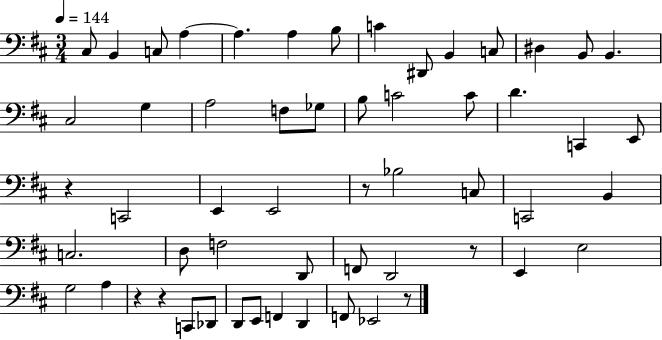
X:1
T:
M:3/4
L:1/8
Q:1/4=144
K:D clef=bass
C, B,,2 =C, A,2- | A,3 A,2 B, | =C2 ^D,, B,,2 =C, | ^D,2 B,, B,,3 |
C,4 G,2 | A,4 =F, _G, | B, =C4 =C | D3 =C,,2 E,, |
z2 =C,,4 | E,,2 E,,4 | z _B,4 =C, | =C,,4 B,,2 |
=C,6 | D, =F,4 D,, | =F,, D,,4 z | E,,2 E,4 |
G,4 A,2 | z2 z2 =C,, _D,, | D,, E,, =F,,2 D,,2 | =F,, _E,,4 z |]